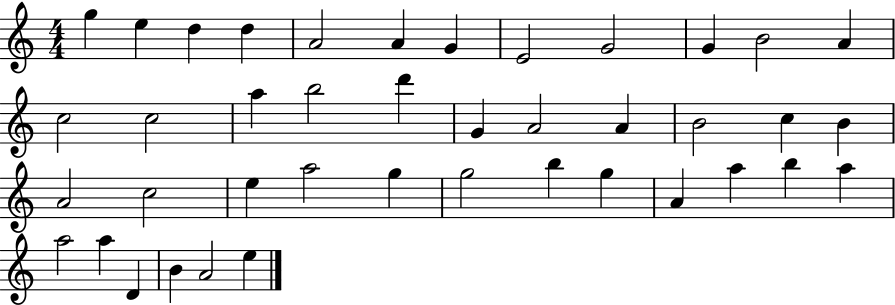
{
  \clef treble
  \numericTimeSignature
  \time 4/4
  \key c \major
  g''4 e''4 d''4 d''4 | a'2 a'4 g'4 | e'2 g'2 | g'4 b'2 a'4 | \break c''2 c''2 | a''4 b''2 d'''4 | g'4 a'2 a'4 | b'2 c''4 b'4 | \break a'2 c''2 | e''4 a''2 g''4 | g''2 b''4 g''4 | a'4 a''4 b''4 a''4 | \break a''2 a''4 d'4 | b'4 a'2 e''4 | \bar "|."
}